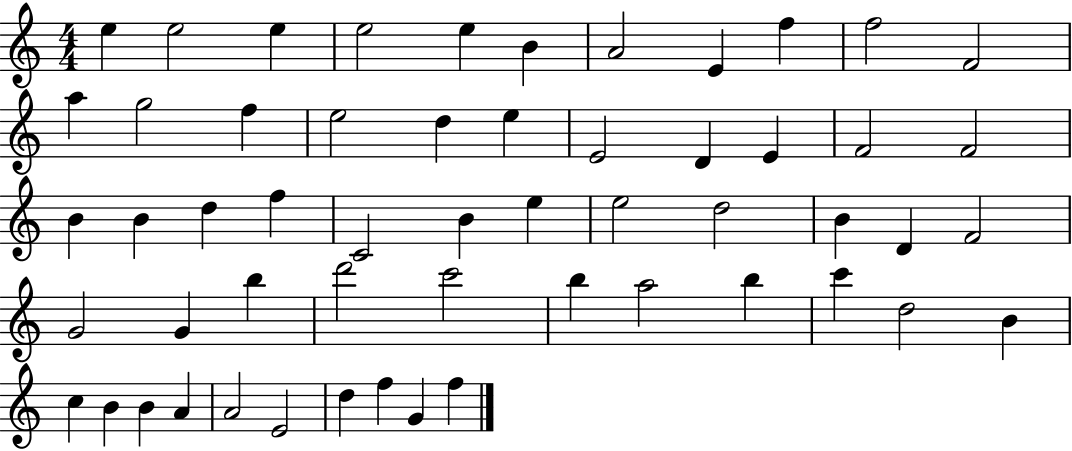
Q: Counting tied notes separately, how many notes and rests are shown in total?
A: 55